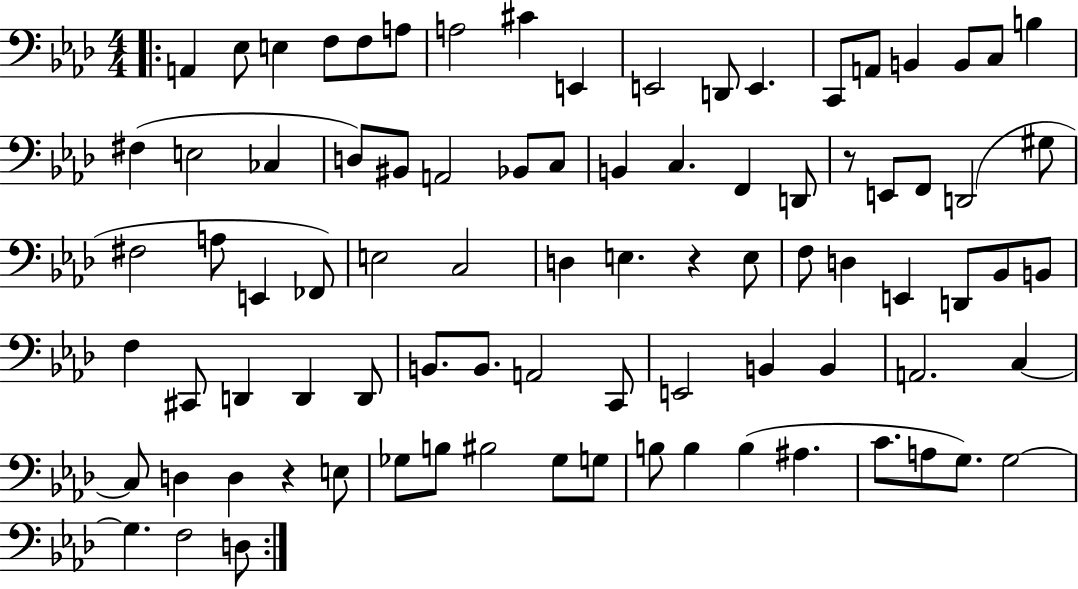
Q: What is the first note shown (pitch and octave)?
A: A2